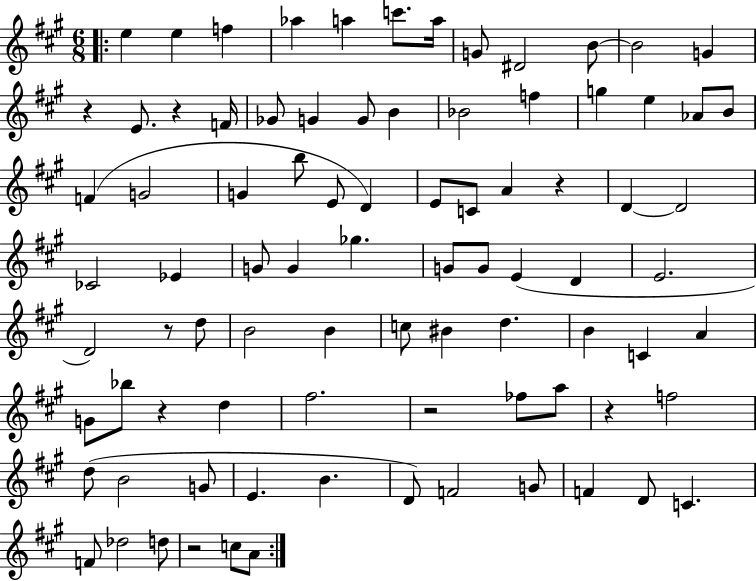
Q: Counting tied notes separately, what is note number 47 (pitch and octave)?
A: D5